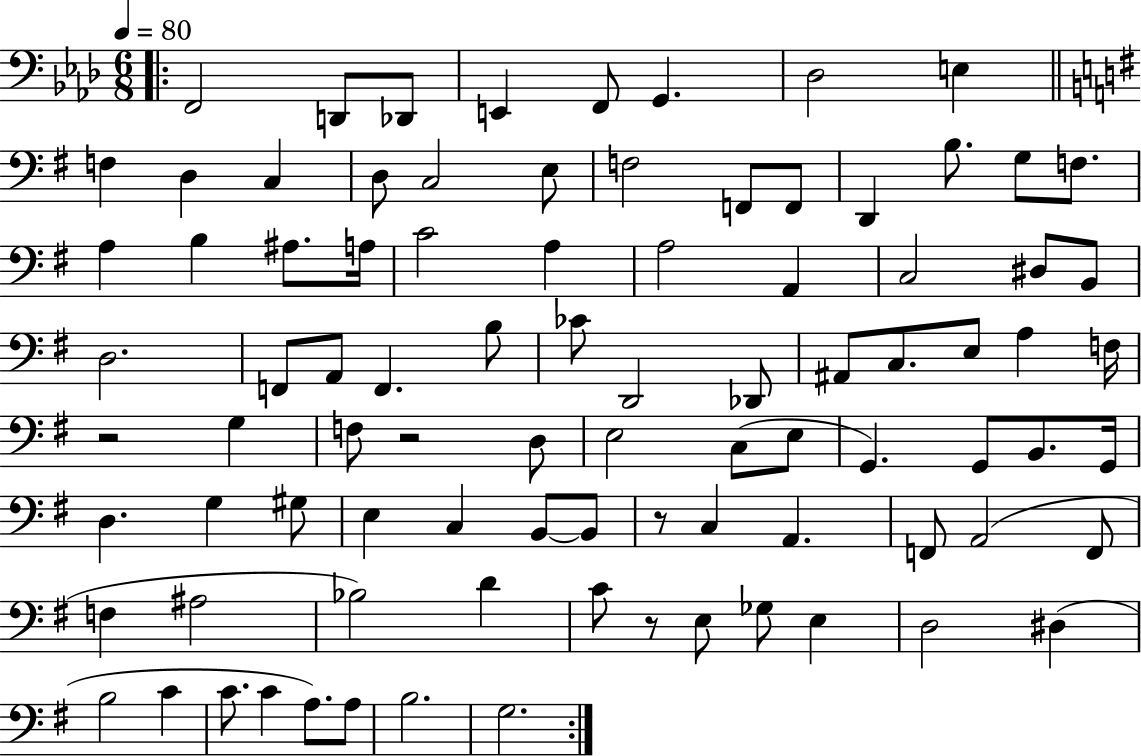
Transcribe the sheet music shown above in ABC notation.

X:1
T:
M:6/8
L:1/8
Q:1/4=80
K:Ab clef=bass
|: F,,4 =D,, _D,, | =E,,2 F,, G,,3 | D,4 =E,2 ||
K:Em clef=bass
=F,2 D,2 C,2 | D, C,4 E, | =F,4 =F,, =F,, | D,,2 B,3/2 G, =F,3/2 |
A,2 B,2 ^A,3/2 =A,/2 | C4 A,2 | A,4 A,,2 | C,4 ^D, B,, |
D,6 | =F,, A,, =F,,3 B, | _C D,,4 _D,, | ^A,, C,3/2 E, =A,2 =F,/2 |
z4 G,2 | =F, z4 D, | E,4 (C, E, | G,,3) G,, B,,3/2 G,,/2 |
D,3 G,2 ^G, | E,2 C,2 B,,- B,, | z C,2 A,,3 | =F,, (A,,4 =F,, |
=F,2 ^A,4 | _B,4) D2 | C z E, _G, E,2 | D,4 (^D,2 |
B,4 C2 | C3/2 C2 A,3/2) A, | B,6 | G,6 :|